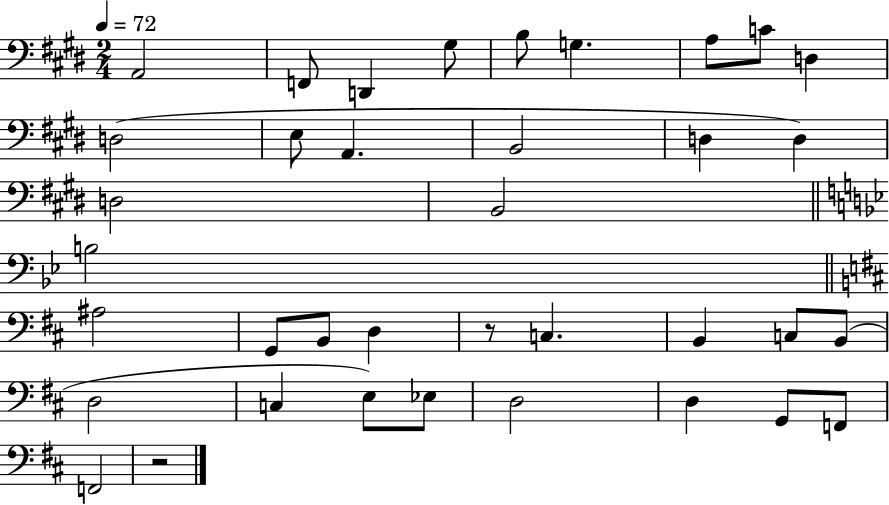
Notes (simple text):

A2/h F2/e D2/q G#3/e B3/e G3/q. A3/e C4/e D3/q D3/h E3/e A2/q. B2/h D3/q D3/q D3/h B2/h B3/h A#3/h G2/e B2/e D3/q R/e C3/q. B2/q C3/e B2/e D3/h C3/q E3/e Eb3/e D3/h D3/q G2/e F2/e F2/h R/h